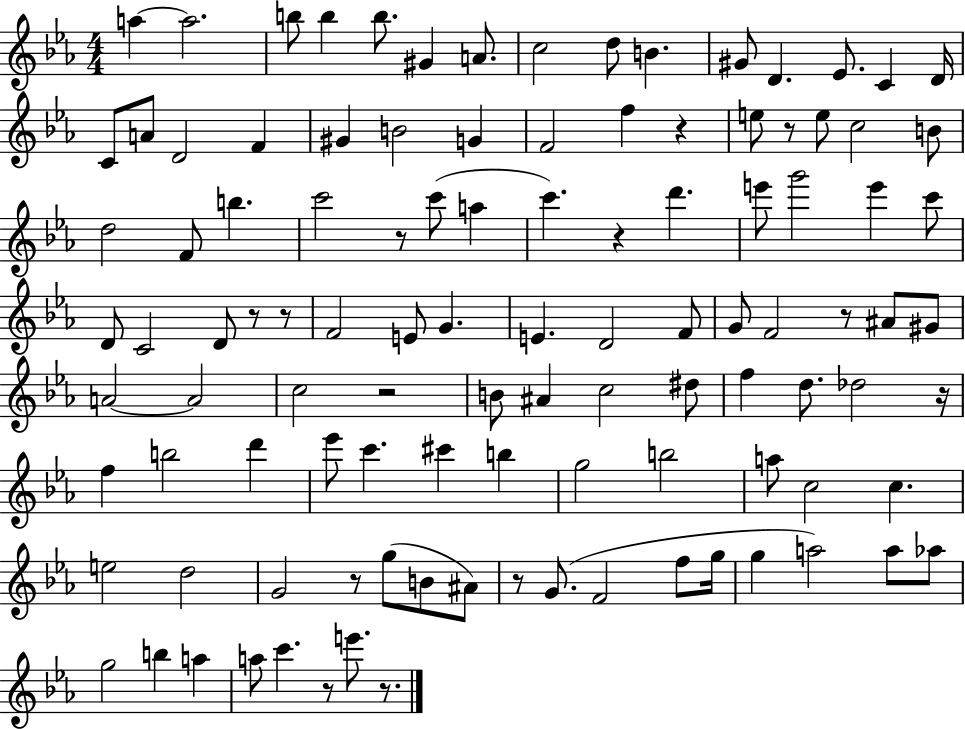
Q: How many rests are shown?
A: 13